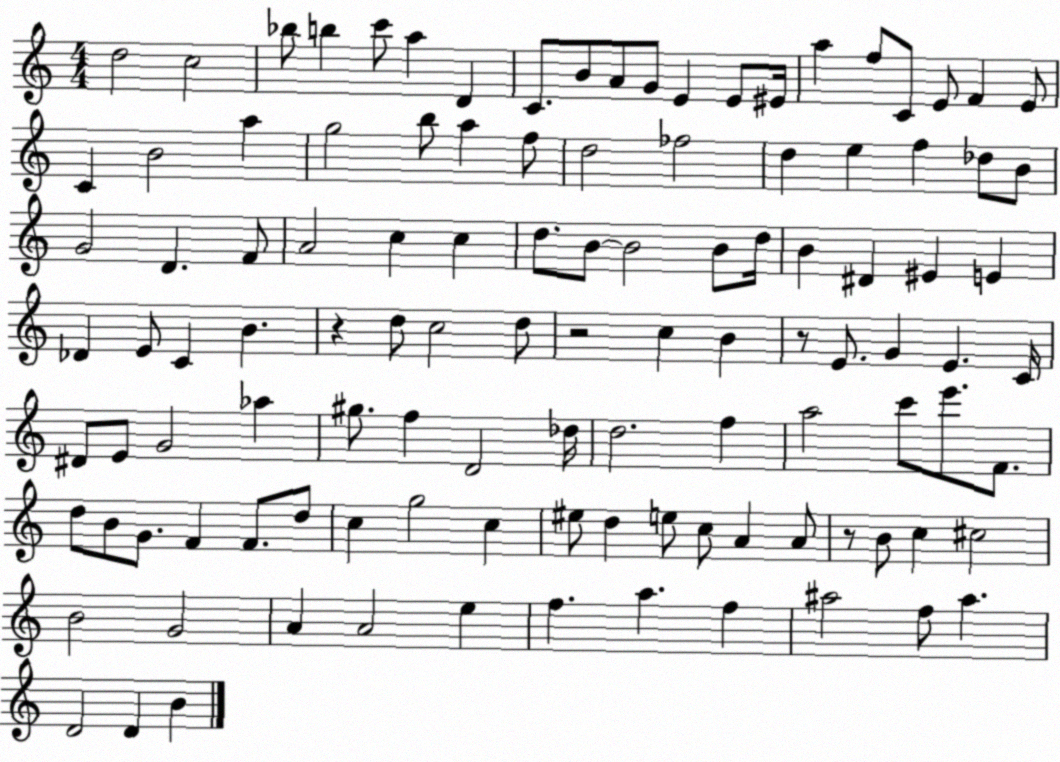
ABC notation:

X:1
T:
M:4/4
L:1/8
K:C
d4 c4 | _b =b2 c' a2 D2 | C3/2 B A G E2 E ^E/2 | a2 f C E F2 E |
C2 B4 a2 | g4 b a2 f | d4 _f4 | d2 e2 f2 _d B |
G4 D3 F | A4 c2 c2 | d3/2 B- B4 B d/2 | B2 ^D2 ^E2 =E2 |
_D2 E C2 B3 | z2 d c4 d | z4 c2 B2 | z E3/2 G2 E3 C/2 |
^D E G4 _a2 | ^g3/2 f2 D4 _d/2 | d6 f2 | a4 c' e'3/2 F3/2 |
d B G3/2 F2 F3/2 d | c2 g4 c2 | ^e d2 =e c A2 A | z B c2 ^c4 |
B4 G4 | A2 A4 e2 | f3 a3 f2 | ^a4 f ^a3 |
D4 D2 B2 |]